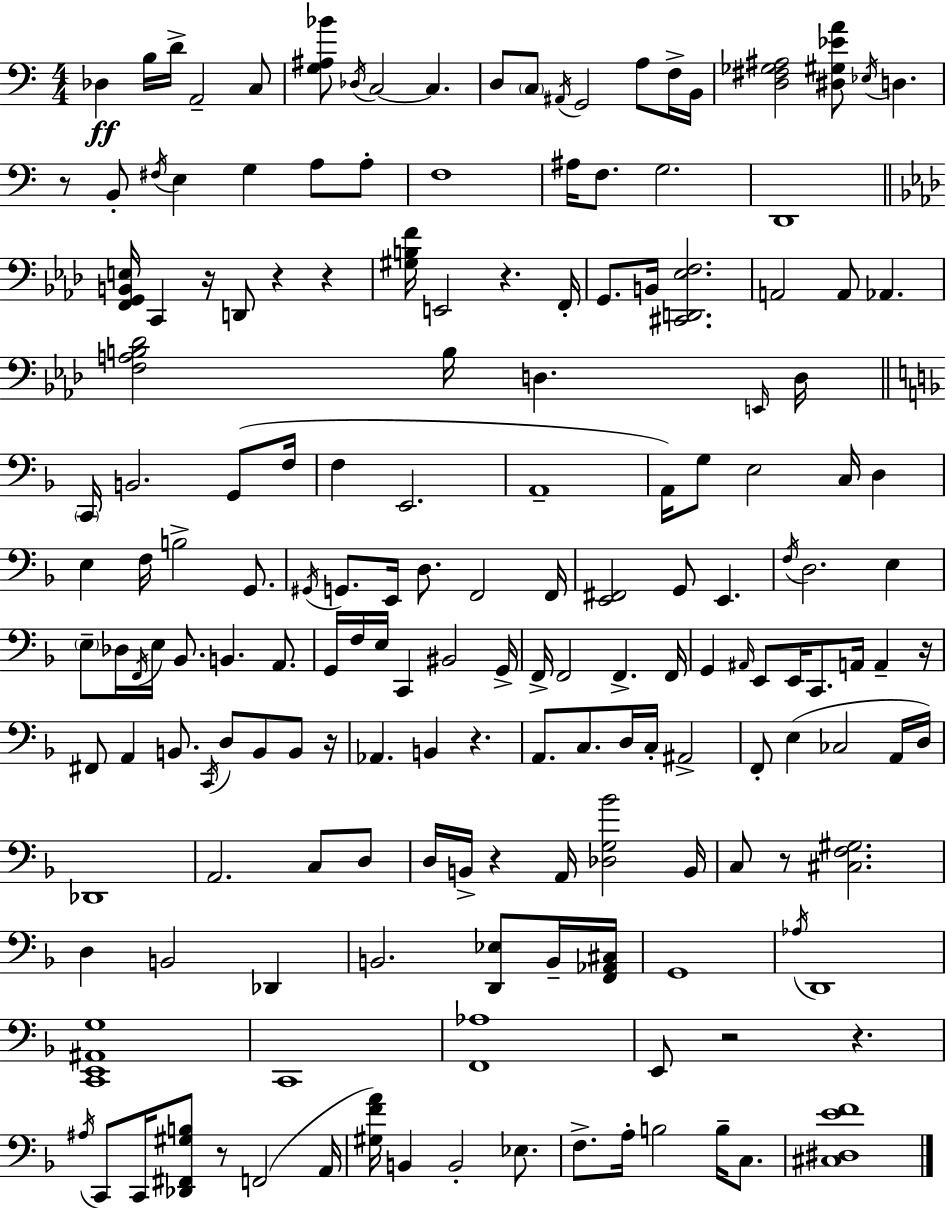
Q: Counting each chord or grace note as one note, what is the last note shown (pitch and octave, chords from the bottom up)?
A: [C#3,D#3,E4,F4]